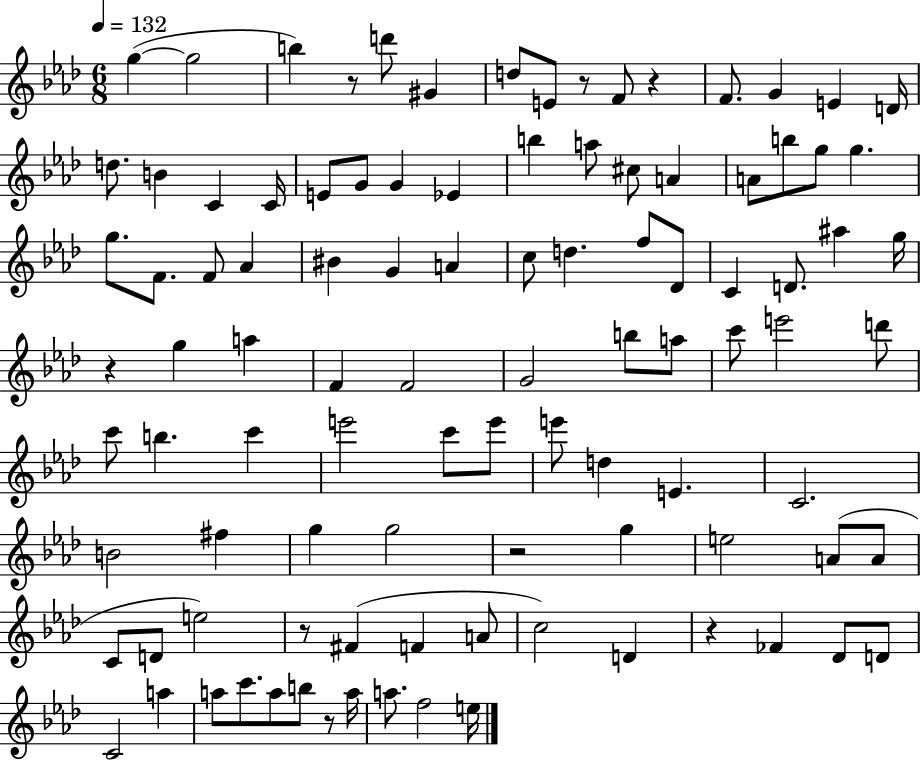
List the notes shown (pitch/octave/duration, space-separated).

G5/q G5/h B5/q R/e D6/e G#4/q D5/e E4/e R/e F4/e R/q F4/e. G4/q E4/q D4/s D5/e. B4/q C4/q C4/s E4/e G4/e G4/q Eb4/q B5/q A5/e C#5/e A4/q A4/e B5/e G5/e G5/q. G5/e. F4/e. F4/e Ab4/q B#4/q G4/q A4/q C5/e D5/q. F5/e Db4/e C4/q D4/e. A#5/q G5/s R/q G5/q A5/q F4/q F4/h G4/h B5/e A5/e C6/e E6/h D6/e C6/e B5/q. C6/q E6/h C6/e E6/e E6/e D5/q E4/q. C4/h. B4/h F#5/q G5/q G5/h R/h G5/q E5/h A4/e A4/e C4/e D4/e E5/h R/e F#4/q F4/q A4/e C5/h D4/q R/q Fb4/q Db4/e D4/e C4/h A5/q A5/e C6/e. A5/e B5/e R/e A5/s A5/e. F5/h E5/s